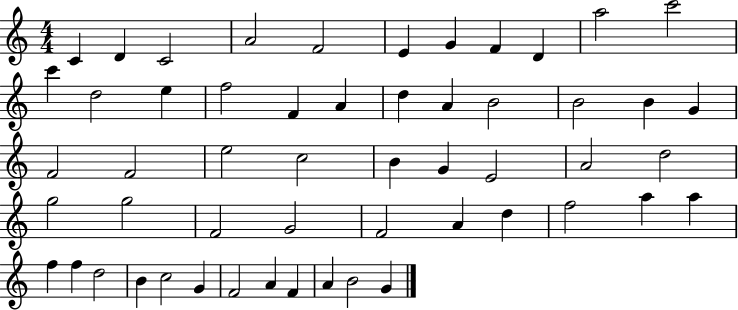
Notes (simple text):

C4/q D4/q C4/h A4/h F4/h E4/q G4/q F4/q D4/q A5/h C6/h C6/q D5/h E5/q F5/h F4/q A4/q D5/q A4/q B4/h B4/h B4/q G4/q F4/h F4/h E5/h C5/h B4/q G4/q E4/h A4/h D5/h G5/h G5/h F4/h G4/h F4/h A4/q D5/q F5/h A5/q A5/q F5/q F5/q D5/h B4/q C5/h G4/q F4/h A4/q F4/q A4/q B4/h G4/q